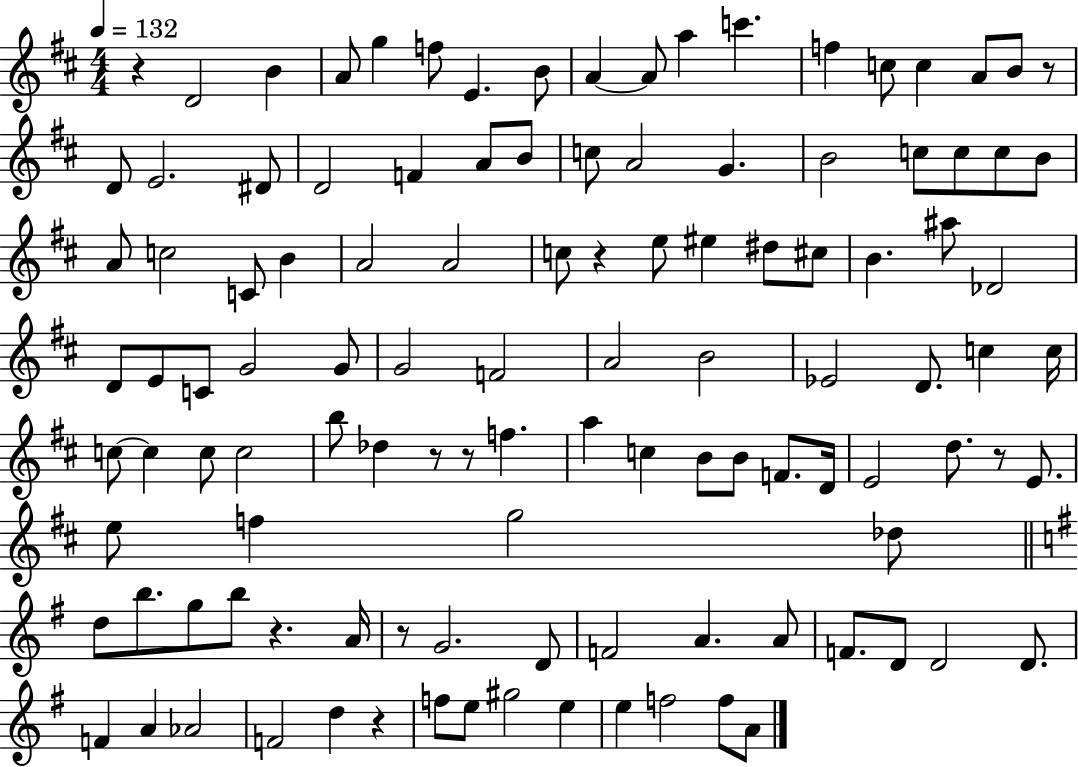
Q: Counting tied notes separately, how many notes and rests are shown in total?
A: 114